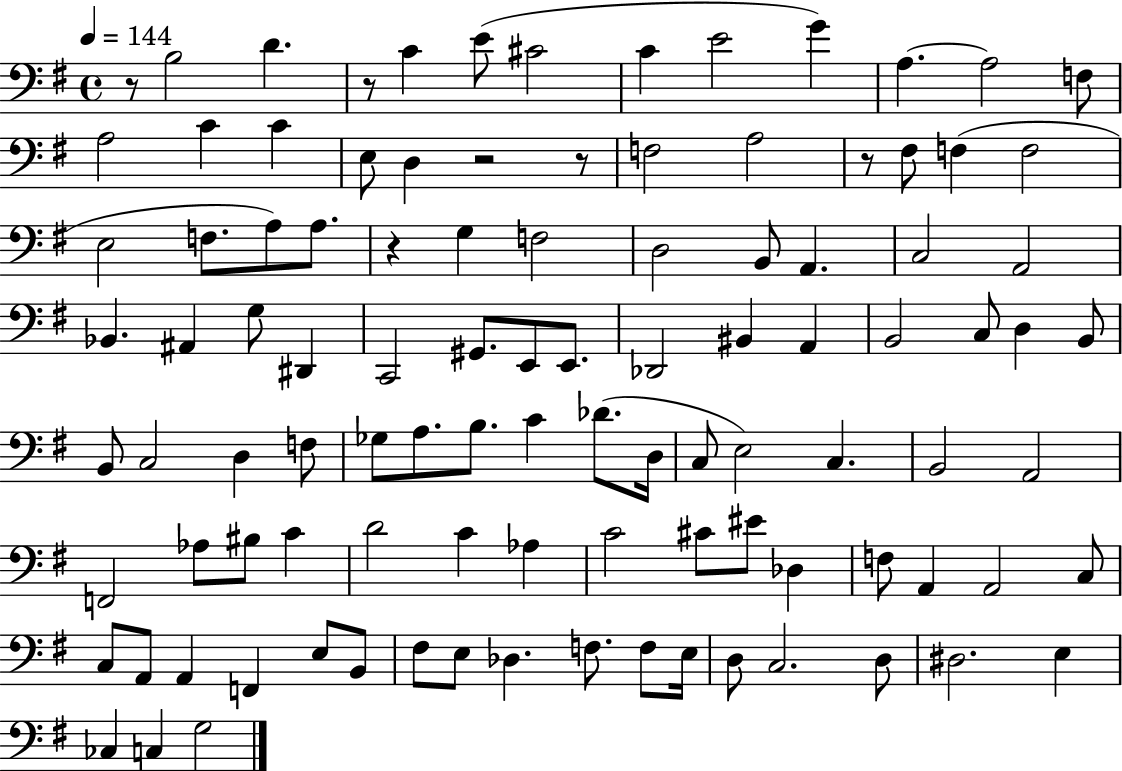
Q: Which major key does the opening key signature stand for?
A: G major